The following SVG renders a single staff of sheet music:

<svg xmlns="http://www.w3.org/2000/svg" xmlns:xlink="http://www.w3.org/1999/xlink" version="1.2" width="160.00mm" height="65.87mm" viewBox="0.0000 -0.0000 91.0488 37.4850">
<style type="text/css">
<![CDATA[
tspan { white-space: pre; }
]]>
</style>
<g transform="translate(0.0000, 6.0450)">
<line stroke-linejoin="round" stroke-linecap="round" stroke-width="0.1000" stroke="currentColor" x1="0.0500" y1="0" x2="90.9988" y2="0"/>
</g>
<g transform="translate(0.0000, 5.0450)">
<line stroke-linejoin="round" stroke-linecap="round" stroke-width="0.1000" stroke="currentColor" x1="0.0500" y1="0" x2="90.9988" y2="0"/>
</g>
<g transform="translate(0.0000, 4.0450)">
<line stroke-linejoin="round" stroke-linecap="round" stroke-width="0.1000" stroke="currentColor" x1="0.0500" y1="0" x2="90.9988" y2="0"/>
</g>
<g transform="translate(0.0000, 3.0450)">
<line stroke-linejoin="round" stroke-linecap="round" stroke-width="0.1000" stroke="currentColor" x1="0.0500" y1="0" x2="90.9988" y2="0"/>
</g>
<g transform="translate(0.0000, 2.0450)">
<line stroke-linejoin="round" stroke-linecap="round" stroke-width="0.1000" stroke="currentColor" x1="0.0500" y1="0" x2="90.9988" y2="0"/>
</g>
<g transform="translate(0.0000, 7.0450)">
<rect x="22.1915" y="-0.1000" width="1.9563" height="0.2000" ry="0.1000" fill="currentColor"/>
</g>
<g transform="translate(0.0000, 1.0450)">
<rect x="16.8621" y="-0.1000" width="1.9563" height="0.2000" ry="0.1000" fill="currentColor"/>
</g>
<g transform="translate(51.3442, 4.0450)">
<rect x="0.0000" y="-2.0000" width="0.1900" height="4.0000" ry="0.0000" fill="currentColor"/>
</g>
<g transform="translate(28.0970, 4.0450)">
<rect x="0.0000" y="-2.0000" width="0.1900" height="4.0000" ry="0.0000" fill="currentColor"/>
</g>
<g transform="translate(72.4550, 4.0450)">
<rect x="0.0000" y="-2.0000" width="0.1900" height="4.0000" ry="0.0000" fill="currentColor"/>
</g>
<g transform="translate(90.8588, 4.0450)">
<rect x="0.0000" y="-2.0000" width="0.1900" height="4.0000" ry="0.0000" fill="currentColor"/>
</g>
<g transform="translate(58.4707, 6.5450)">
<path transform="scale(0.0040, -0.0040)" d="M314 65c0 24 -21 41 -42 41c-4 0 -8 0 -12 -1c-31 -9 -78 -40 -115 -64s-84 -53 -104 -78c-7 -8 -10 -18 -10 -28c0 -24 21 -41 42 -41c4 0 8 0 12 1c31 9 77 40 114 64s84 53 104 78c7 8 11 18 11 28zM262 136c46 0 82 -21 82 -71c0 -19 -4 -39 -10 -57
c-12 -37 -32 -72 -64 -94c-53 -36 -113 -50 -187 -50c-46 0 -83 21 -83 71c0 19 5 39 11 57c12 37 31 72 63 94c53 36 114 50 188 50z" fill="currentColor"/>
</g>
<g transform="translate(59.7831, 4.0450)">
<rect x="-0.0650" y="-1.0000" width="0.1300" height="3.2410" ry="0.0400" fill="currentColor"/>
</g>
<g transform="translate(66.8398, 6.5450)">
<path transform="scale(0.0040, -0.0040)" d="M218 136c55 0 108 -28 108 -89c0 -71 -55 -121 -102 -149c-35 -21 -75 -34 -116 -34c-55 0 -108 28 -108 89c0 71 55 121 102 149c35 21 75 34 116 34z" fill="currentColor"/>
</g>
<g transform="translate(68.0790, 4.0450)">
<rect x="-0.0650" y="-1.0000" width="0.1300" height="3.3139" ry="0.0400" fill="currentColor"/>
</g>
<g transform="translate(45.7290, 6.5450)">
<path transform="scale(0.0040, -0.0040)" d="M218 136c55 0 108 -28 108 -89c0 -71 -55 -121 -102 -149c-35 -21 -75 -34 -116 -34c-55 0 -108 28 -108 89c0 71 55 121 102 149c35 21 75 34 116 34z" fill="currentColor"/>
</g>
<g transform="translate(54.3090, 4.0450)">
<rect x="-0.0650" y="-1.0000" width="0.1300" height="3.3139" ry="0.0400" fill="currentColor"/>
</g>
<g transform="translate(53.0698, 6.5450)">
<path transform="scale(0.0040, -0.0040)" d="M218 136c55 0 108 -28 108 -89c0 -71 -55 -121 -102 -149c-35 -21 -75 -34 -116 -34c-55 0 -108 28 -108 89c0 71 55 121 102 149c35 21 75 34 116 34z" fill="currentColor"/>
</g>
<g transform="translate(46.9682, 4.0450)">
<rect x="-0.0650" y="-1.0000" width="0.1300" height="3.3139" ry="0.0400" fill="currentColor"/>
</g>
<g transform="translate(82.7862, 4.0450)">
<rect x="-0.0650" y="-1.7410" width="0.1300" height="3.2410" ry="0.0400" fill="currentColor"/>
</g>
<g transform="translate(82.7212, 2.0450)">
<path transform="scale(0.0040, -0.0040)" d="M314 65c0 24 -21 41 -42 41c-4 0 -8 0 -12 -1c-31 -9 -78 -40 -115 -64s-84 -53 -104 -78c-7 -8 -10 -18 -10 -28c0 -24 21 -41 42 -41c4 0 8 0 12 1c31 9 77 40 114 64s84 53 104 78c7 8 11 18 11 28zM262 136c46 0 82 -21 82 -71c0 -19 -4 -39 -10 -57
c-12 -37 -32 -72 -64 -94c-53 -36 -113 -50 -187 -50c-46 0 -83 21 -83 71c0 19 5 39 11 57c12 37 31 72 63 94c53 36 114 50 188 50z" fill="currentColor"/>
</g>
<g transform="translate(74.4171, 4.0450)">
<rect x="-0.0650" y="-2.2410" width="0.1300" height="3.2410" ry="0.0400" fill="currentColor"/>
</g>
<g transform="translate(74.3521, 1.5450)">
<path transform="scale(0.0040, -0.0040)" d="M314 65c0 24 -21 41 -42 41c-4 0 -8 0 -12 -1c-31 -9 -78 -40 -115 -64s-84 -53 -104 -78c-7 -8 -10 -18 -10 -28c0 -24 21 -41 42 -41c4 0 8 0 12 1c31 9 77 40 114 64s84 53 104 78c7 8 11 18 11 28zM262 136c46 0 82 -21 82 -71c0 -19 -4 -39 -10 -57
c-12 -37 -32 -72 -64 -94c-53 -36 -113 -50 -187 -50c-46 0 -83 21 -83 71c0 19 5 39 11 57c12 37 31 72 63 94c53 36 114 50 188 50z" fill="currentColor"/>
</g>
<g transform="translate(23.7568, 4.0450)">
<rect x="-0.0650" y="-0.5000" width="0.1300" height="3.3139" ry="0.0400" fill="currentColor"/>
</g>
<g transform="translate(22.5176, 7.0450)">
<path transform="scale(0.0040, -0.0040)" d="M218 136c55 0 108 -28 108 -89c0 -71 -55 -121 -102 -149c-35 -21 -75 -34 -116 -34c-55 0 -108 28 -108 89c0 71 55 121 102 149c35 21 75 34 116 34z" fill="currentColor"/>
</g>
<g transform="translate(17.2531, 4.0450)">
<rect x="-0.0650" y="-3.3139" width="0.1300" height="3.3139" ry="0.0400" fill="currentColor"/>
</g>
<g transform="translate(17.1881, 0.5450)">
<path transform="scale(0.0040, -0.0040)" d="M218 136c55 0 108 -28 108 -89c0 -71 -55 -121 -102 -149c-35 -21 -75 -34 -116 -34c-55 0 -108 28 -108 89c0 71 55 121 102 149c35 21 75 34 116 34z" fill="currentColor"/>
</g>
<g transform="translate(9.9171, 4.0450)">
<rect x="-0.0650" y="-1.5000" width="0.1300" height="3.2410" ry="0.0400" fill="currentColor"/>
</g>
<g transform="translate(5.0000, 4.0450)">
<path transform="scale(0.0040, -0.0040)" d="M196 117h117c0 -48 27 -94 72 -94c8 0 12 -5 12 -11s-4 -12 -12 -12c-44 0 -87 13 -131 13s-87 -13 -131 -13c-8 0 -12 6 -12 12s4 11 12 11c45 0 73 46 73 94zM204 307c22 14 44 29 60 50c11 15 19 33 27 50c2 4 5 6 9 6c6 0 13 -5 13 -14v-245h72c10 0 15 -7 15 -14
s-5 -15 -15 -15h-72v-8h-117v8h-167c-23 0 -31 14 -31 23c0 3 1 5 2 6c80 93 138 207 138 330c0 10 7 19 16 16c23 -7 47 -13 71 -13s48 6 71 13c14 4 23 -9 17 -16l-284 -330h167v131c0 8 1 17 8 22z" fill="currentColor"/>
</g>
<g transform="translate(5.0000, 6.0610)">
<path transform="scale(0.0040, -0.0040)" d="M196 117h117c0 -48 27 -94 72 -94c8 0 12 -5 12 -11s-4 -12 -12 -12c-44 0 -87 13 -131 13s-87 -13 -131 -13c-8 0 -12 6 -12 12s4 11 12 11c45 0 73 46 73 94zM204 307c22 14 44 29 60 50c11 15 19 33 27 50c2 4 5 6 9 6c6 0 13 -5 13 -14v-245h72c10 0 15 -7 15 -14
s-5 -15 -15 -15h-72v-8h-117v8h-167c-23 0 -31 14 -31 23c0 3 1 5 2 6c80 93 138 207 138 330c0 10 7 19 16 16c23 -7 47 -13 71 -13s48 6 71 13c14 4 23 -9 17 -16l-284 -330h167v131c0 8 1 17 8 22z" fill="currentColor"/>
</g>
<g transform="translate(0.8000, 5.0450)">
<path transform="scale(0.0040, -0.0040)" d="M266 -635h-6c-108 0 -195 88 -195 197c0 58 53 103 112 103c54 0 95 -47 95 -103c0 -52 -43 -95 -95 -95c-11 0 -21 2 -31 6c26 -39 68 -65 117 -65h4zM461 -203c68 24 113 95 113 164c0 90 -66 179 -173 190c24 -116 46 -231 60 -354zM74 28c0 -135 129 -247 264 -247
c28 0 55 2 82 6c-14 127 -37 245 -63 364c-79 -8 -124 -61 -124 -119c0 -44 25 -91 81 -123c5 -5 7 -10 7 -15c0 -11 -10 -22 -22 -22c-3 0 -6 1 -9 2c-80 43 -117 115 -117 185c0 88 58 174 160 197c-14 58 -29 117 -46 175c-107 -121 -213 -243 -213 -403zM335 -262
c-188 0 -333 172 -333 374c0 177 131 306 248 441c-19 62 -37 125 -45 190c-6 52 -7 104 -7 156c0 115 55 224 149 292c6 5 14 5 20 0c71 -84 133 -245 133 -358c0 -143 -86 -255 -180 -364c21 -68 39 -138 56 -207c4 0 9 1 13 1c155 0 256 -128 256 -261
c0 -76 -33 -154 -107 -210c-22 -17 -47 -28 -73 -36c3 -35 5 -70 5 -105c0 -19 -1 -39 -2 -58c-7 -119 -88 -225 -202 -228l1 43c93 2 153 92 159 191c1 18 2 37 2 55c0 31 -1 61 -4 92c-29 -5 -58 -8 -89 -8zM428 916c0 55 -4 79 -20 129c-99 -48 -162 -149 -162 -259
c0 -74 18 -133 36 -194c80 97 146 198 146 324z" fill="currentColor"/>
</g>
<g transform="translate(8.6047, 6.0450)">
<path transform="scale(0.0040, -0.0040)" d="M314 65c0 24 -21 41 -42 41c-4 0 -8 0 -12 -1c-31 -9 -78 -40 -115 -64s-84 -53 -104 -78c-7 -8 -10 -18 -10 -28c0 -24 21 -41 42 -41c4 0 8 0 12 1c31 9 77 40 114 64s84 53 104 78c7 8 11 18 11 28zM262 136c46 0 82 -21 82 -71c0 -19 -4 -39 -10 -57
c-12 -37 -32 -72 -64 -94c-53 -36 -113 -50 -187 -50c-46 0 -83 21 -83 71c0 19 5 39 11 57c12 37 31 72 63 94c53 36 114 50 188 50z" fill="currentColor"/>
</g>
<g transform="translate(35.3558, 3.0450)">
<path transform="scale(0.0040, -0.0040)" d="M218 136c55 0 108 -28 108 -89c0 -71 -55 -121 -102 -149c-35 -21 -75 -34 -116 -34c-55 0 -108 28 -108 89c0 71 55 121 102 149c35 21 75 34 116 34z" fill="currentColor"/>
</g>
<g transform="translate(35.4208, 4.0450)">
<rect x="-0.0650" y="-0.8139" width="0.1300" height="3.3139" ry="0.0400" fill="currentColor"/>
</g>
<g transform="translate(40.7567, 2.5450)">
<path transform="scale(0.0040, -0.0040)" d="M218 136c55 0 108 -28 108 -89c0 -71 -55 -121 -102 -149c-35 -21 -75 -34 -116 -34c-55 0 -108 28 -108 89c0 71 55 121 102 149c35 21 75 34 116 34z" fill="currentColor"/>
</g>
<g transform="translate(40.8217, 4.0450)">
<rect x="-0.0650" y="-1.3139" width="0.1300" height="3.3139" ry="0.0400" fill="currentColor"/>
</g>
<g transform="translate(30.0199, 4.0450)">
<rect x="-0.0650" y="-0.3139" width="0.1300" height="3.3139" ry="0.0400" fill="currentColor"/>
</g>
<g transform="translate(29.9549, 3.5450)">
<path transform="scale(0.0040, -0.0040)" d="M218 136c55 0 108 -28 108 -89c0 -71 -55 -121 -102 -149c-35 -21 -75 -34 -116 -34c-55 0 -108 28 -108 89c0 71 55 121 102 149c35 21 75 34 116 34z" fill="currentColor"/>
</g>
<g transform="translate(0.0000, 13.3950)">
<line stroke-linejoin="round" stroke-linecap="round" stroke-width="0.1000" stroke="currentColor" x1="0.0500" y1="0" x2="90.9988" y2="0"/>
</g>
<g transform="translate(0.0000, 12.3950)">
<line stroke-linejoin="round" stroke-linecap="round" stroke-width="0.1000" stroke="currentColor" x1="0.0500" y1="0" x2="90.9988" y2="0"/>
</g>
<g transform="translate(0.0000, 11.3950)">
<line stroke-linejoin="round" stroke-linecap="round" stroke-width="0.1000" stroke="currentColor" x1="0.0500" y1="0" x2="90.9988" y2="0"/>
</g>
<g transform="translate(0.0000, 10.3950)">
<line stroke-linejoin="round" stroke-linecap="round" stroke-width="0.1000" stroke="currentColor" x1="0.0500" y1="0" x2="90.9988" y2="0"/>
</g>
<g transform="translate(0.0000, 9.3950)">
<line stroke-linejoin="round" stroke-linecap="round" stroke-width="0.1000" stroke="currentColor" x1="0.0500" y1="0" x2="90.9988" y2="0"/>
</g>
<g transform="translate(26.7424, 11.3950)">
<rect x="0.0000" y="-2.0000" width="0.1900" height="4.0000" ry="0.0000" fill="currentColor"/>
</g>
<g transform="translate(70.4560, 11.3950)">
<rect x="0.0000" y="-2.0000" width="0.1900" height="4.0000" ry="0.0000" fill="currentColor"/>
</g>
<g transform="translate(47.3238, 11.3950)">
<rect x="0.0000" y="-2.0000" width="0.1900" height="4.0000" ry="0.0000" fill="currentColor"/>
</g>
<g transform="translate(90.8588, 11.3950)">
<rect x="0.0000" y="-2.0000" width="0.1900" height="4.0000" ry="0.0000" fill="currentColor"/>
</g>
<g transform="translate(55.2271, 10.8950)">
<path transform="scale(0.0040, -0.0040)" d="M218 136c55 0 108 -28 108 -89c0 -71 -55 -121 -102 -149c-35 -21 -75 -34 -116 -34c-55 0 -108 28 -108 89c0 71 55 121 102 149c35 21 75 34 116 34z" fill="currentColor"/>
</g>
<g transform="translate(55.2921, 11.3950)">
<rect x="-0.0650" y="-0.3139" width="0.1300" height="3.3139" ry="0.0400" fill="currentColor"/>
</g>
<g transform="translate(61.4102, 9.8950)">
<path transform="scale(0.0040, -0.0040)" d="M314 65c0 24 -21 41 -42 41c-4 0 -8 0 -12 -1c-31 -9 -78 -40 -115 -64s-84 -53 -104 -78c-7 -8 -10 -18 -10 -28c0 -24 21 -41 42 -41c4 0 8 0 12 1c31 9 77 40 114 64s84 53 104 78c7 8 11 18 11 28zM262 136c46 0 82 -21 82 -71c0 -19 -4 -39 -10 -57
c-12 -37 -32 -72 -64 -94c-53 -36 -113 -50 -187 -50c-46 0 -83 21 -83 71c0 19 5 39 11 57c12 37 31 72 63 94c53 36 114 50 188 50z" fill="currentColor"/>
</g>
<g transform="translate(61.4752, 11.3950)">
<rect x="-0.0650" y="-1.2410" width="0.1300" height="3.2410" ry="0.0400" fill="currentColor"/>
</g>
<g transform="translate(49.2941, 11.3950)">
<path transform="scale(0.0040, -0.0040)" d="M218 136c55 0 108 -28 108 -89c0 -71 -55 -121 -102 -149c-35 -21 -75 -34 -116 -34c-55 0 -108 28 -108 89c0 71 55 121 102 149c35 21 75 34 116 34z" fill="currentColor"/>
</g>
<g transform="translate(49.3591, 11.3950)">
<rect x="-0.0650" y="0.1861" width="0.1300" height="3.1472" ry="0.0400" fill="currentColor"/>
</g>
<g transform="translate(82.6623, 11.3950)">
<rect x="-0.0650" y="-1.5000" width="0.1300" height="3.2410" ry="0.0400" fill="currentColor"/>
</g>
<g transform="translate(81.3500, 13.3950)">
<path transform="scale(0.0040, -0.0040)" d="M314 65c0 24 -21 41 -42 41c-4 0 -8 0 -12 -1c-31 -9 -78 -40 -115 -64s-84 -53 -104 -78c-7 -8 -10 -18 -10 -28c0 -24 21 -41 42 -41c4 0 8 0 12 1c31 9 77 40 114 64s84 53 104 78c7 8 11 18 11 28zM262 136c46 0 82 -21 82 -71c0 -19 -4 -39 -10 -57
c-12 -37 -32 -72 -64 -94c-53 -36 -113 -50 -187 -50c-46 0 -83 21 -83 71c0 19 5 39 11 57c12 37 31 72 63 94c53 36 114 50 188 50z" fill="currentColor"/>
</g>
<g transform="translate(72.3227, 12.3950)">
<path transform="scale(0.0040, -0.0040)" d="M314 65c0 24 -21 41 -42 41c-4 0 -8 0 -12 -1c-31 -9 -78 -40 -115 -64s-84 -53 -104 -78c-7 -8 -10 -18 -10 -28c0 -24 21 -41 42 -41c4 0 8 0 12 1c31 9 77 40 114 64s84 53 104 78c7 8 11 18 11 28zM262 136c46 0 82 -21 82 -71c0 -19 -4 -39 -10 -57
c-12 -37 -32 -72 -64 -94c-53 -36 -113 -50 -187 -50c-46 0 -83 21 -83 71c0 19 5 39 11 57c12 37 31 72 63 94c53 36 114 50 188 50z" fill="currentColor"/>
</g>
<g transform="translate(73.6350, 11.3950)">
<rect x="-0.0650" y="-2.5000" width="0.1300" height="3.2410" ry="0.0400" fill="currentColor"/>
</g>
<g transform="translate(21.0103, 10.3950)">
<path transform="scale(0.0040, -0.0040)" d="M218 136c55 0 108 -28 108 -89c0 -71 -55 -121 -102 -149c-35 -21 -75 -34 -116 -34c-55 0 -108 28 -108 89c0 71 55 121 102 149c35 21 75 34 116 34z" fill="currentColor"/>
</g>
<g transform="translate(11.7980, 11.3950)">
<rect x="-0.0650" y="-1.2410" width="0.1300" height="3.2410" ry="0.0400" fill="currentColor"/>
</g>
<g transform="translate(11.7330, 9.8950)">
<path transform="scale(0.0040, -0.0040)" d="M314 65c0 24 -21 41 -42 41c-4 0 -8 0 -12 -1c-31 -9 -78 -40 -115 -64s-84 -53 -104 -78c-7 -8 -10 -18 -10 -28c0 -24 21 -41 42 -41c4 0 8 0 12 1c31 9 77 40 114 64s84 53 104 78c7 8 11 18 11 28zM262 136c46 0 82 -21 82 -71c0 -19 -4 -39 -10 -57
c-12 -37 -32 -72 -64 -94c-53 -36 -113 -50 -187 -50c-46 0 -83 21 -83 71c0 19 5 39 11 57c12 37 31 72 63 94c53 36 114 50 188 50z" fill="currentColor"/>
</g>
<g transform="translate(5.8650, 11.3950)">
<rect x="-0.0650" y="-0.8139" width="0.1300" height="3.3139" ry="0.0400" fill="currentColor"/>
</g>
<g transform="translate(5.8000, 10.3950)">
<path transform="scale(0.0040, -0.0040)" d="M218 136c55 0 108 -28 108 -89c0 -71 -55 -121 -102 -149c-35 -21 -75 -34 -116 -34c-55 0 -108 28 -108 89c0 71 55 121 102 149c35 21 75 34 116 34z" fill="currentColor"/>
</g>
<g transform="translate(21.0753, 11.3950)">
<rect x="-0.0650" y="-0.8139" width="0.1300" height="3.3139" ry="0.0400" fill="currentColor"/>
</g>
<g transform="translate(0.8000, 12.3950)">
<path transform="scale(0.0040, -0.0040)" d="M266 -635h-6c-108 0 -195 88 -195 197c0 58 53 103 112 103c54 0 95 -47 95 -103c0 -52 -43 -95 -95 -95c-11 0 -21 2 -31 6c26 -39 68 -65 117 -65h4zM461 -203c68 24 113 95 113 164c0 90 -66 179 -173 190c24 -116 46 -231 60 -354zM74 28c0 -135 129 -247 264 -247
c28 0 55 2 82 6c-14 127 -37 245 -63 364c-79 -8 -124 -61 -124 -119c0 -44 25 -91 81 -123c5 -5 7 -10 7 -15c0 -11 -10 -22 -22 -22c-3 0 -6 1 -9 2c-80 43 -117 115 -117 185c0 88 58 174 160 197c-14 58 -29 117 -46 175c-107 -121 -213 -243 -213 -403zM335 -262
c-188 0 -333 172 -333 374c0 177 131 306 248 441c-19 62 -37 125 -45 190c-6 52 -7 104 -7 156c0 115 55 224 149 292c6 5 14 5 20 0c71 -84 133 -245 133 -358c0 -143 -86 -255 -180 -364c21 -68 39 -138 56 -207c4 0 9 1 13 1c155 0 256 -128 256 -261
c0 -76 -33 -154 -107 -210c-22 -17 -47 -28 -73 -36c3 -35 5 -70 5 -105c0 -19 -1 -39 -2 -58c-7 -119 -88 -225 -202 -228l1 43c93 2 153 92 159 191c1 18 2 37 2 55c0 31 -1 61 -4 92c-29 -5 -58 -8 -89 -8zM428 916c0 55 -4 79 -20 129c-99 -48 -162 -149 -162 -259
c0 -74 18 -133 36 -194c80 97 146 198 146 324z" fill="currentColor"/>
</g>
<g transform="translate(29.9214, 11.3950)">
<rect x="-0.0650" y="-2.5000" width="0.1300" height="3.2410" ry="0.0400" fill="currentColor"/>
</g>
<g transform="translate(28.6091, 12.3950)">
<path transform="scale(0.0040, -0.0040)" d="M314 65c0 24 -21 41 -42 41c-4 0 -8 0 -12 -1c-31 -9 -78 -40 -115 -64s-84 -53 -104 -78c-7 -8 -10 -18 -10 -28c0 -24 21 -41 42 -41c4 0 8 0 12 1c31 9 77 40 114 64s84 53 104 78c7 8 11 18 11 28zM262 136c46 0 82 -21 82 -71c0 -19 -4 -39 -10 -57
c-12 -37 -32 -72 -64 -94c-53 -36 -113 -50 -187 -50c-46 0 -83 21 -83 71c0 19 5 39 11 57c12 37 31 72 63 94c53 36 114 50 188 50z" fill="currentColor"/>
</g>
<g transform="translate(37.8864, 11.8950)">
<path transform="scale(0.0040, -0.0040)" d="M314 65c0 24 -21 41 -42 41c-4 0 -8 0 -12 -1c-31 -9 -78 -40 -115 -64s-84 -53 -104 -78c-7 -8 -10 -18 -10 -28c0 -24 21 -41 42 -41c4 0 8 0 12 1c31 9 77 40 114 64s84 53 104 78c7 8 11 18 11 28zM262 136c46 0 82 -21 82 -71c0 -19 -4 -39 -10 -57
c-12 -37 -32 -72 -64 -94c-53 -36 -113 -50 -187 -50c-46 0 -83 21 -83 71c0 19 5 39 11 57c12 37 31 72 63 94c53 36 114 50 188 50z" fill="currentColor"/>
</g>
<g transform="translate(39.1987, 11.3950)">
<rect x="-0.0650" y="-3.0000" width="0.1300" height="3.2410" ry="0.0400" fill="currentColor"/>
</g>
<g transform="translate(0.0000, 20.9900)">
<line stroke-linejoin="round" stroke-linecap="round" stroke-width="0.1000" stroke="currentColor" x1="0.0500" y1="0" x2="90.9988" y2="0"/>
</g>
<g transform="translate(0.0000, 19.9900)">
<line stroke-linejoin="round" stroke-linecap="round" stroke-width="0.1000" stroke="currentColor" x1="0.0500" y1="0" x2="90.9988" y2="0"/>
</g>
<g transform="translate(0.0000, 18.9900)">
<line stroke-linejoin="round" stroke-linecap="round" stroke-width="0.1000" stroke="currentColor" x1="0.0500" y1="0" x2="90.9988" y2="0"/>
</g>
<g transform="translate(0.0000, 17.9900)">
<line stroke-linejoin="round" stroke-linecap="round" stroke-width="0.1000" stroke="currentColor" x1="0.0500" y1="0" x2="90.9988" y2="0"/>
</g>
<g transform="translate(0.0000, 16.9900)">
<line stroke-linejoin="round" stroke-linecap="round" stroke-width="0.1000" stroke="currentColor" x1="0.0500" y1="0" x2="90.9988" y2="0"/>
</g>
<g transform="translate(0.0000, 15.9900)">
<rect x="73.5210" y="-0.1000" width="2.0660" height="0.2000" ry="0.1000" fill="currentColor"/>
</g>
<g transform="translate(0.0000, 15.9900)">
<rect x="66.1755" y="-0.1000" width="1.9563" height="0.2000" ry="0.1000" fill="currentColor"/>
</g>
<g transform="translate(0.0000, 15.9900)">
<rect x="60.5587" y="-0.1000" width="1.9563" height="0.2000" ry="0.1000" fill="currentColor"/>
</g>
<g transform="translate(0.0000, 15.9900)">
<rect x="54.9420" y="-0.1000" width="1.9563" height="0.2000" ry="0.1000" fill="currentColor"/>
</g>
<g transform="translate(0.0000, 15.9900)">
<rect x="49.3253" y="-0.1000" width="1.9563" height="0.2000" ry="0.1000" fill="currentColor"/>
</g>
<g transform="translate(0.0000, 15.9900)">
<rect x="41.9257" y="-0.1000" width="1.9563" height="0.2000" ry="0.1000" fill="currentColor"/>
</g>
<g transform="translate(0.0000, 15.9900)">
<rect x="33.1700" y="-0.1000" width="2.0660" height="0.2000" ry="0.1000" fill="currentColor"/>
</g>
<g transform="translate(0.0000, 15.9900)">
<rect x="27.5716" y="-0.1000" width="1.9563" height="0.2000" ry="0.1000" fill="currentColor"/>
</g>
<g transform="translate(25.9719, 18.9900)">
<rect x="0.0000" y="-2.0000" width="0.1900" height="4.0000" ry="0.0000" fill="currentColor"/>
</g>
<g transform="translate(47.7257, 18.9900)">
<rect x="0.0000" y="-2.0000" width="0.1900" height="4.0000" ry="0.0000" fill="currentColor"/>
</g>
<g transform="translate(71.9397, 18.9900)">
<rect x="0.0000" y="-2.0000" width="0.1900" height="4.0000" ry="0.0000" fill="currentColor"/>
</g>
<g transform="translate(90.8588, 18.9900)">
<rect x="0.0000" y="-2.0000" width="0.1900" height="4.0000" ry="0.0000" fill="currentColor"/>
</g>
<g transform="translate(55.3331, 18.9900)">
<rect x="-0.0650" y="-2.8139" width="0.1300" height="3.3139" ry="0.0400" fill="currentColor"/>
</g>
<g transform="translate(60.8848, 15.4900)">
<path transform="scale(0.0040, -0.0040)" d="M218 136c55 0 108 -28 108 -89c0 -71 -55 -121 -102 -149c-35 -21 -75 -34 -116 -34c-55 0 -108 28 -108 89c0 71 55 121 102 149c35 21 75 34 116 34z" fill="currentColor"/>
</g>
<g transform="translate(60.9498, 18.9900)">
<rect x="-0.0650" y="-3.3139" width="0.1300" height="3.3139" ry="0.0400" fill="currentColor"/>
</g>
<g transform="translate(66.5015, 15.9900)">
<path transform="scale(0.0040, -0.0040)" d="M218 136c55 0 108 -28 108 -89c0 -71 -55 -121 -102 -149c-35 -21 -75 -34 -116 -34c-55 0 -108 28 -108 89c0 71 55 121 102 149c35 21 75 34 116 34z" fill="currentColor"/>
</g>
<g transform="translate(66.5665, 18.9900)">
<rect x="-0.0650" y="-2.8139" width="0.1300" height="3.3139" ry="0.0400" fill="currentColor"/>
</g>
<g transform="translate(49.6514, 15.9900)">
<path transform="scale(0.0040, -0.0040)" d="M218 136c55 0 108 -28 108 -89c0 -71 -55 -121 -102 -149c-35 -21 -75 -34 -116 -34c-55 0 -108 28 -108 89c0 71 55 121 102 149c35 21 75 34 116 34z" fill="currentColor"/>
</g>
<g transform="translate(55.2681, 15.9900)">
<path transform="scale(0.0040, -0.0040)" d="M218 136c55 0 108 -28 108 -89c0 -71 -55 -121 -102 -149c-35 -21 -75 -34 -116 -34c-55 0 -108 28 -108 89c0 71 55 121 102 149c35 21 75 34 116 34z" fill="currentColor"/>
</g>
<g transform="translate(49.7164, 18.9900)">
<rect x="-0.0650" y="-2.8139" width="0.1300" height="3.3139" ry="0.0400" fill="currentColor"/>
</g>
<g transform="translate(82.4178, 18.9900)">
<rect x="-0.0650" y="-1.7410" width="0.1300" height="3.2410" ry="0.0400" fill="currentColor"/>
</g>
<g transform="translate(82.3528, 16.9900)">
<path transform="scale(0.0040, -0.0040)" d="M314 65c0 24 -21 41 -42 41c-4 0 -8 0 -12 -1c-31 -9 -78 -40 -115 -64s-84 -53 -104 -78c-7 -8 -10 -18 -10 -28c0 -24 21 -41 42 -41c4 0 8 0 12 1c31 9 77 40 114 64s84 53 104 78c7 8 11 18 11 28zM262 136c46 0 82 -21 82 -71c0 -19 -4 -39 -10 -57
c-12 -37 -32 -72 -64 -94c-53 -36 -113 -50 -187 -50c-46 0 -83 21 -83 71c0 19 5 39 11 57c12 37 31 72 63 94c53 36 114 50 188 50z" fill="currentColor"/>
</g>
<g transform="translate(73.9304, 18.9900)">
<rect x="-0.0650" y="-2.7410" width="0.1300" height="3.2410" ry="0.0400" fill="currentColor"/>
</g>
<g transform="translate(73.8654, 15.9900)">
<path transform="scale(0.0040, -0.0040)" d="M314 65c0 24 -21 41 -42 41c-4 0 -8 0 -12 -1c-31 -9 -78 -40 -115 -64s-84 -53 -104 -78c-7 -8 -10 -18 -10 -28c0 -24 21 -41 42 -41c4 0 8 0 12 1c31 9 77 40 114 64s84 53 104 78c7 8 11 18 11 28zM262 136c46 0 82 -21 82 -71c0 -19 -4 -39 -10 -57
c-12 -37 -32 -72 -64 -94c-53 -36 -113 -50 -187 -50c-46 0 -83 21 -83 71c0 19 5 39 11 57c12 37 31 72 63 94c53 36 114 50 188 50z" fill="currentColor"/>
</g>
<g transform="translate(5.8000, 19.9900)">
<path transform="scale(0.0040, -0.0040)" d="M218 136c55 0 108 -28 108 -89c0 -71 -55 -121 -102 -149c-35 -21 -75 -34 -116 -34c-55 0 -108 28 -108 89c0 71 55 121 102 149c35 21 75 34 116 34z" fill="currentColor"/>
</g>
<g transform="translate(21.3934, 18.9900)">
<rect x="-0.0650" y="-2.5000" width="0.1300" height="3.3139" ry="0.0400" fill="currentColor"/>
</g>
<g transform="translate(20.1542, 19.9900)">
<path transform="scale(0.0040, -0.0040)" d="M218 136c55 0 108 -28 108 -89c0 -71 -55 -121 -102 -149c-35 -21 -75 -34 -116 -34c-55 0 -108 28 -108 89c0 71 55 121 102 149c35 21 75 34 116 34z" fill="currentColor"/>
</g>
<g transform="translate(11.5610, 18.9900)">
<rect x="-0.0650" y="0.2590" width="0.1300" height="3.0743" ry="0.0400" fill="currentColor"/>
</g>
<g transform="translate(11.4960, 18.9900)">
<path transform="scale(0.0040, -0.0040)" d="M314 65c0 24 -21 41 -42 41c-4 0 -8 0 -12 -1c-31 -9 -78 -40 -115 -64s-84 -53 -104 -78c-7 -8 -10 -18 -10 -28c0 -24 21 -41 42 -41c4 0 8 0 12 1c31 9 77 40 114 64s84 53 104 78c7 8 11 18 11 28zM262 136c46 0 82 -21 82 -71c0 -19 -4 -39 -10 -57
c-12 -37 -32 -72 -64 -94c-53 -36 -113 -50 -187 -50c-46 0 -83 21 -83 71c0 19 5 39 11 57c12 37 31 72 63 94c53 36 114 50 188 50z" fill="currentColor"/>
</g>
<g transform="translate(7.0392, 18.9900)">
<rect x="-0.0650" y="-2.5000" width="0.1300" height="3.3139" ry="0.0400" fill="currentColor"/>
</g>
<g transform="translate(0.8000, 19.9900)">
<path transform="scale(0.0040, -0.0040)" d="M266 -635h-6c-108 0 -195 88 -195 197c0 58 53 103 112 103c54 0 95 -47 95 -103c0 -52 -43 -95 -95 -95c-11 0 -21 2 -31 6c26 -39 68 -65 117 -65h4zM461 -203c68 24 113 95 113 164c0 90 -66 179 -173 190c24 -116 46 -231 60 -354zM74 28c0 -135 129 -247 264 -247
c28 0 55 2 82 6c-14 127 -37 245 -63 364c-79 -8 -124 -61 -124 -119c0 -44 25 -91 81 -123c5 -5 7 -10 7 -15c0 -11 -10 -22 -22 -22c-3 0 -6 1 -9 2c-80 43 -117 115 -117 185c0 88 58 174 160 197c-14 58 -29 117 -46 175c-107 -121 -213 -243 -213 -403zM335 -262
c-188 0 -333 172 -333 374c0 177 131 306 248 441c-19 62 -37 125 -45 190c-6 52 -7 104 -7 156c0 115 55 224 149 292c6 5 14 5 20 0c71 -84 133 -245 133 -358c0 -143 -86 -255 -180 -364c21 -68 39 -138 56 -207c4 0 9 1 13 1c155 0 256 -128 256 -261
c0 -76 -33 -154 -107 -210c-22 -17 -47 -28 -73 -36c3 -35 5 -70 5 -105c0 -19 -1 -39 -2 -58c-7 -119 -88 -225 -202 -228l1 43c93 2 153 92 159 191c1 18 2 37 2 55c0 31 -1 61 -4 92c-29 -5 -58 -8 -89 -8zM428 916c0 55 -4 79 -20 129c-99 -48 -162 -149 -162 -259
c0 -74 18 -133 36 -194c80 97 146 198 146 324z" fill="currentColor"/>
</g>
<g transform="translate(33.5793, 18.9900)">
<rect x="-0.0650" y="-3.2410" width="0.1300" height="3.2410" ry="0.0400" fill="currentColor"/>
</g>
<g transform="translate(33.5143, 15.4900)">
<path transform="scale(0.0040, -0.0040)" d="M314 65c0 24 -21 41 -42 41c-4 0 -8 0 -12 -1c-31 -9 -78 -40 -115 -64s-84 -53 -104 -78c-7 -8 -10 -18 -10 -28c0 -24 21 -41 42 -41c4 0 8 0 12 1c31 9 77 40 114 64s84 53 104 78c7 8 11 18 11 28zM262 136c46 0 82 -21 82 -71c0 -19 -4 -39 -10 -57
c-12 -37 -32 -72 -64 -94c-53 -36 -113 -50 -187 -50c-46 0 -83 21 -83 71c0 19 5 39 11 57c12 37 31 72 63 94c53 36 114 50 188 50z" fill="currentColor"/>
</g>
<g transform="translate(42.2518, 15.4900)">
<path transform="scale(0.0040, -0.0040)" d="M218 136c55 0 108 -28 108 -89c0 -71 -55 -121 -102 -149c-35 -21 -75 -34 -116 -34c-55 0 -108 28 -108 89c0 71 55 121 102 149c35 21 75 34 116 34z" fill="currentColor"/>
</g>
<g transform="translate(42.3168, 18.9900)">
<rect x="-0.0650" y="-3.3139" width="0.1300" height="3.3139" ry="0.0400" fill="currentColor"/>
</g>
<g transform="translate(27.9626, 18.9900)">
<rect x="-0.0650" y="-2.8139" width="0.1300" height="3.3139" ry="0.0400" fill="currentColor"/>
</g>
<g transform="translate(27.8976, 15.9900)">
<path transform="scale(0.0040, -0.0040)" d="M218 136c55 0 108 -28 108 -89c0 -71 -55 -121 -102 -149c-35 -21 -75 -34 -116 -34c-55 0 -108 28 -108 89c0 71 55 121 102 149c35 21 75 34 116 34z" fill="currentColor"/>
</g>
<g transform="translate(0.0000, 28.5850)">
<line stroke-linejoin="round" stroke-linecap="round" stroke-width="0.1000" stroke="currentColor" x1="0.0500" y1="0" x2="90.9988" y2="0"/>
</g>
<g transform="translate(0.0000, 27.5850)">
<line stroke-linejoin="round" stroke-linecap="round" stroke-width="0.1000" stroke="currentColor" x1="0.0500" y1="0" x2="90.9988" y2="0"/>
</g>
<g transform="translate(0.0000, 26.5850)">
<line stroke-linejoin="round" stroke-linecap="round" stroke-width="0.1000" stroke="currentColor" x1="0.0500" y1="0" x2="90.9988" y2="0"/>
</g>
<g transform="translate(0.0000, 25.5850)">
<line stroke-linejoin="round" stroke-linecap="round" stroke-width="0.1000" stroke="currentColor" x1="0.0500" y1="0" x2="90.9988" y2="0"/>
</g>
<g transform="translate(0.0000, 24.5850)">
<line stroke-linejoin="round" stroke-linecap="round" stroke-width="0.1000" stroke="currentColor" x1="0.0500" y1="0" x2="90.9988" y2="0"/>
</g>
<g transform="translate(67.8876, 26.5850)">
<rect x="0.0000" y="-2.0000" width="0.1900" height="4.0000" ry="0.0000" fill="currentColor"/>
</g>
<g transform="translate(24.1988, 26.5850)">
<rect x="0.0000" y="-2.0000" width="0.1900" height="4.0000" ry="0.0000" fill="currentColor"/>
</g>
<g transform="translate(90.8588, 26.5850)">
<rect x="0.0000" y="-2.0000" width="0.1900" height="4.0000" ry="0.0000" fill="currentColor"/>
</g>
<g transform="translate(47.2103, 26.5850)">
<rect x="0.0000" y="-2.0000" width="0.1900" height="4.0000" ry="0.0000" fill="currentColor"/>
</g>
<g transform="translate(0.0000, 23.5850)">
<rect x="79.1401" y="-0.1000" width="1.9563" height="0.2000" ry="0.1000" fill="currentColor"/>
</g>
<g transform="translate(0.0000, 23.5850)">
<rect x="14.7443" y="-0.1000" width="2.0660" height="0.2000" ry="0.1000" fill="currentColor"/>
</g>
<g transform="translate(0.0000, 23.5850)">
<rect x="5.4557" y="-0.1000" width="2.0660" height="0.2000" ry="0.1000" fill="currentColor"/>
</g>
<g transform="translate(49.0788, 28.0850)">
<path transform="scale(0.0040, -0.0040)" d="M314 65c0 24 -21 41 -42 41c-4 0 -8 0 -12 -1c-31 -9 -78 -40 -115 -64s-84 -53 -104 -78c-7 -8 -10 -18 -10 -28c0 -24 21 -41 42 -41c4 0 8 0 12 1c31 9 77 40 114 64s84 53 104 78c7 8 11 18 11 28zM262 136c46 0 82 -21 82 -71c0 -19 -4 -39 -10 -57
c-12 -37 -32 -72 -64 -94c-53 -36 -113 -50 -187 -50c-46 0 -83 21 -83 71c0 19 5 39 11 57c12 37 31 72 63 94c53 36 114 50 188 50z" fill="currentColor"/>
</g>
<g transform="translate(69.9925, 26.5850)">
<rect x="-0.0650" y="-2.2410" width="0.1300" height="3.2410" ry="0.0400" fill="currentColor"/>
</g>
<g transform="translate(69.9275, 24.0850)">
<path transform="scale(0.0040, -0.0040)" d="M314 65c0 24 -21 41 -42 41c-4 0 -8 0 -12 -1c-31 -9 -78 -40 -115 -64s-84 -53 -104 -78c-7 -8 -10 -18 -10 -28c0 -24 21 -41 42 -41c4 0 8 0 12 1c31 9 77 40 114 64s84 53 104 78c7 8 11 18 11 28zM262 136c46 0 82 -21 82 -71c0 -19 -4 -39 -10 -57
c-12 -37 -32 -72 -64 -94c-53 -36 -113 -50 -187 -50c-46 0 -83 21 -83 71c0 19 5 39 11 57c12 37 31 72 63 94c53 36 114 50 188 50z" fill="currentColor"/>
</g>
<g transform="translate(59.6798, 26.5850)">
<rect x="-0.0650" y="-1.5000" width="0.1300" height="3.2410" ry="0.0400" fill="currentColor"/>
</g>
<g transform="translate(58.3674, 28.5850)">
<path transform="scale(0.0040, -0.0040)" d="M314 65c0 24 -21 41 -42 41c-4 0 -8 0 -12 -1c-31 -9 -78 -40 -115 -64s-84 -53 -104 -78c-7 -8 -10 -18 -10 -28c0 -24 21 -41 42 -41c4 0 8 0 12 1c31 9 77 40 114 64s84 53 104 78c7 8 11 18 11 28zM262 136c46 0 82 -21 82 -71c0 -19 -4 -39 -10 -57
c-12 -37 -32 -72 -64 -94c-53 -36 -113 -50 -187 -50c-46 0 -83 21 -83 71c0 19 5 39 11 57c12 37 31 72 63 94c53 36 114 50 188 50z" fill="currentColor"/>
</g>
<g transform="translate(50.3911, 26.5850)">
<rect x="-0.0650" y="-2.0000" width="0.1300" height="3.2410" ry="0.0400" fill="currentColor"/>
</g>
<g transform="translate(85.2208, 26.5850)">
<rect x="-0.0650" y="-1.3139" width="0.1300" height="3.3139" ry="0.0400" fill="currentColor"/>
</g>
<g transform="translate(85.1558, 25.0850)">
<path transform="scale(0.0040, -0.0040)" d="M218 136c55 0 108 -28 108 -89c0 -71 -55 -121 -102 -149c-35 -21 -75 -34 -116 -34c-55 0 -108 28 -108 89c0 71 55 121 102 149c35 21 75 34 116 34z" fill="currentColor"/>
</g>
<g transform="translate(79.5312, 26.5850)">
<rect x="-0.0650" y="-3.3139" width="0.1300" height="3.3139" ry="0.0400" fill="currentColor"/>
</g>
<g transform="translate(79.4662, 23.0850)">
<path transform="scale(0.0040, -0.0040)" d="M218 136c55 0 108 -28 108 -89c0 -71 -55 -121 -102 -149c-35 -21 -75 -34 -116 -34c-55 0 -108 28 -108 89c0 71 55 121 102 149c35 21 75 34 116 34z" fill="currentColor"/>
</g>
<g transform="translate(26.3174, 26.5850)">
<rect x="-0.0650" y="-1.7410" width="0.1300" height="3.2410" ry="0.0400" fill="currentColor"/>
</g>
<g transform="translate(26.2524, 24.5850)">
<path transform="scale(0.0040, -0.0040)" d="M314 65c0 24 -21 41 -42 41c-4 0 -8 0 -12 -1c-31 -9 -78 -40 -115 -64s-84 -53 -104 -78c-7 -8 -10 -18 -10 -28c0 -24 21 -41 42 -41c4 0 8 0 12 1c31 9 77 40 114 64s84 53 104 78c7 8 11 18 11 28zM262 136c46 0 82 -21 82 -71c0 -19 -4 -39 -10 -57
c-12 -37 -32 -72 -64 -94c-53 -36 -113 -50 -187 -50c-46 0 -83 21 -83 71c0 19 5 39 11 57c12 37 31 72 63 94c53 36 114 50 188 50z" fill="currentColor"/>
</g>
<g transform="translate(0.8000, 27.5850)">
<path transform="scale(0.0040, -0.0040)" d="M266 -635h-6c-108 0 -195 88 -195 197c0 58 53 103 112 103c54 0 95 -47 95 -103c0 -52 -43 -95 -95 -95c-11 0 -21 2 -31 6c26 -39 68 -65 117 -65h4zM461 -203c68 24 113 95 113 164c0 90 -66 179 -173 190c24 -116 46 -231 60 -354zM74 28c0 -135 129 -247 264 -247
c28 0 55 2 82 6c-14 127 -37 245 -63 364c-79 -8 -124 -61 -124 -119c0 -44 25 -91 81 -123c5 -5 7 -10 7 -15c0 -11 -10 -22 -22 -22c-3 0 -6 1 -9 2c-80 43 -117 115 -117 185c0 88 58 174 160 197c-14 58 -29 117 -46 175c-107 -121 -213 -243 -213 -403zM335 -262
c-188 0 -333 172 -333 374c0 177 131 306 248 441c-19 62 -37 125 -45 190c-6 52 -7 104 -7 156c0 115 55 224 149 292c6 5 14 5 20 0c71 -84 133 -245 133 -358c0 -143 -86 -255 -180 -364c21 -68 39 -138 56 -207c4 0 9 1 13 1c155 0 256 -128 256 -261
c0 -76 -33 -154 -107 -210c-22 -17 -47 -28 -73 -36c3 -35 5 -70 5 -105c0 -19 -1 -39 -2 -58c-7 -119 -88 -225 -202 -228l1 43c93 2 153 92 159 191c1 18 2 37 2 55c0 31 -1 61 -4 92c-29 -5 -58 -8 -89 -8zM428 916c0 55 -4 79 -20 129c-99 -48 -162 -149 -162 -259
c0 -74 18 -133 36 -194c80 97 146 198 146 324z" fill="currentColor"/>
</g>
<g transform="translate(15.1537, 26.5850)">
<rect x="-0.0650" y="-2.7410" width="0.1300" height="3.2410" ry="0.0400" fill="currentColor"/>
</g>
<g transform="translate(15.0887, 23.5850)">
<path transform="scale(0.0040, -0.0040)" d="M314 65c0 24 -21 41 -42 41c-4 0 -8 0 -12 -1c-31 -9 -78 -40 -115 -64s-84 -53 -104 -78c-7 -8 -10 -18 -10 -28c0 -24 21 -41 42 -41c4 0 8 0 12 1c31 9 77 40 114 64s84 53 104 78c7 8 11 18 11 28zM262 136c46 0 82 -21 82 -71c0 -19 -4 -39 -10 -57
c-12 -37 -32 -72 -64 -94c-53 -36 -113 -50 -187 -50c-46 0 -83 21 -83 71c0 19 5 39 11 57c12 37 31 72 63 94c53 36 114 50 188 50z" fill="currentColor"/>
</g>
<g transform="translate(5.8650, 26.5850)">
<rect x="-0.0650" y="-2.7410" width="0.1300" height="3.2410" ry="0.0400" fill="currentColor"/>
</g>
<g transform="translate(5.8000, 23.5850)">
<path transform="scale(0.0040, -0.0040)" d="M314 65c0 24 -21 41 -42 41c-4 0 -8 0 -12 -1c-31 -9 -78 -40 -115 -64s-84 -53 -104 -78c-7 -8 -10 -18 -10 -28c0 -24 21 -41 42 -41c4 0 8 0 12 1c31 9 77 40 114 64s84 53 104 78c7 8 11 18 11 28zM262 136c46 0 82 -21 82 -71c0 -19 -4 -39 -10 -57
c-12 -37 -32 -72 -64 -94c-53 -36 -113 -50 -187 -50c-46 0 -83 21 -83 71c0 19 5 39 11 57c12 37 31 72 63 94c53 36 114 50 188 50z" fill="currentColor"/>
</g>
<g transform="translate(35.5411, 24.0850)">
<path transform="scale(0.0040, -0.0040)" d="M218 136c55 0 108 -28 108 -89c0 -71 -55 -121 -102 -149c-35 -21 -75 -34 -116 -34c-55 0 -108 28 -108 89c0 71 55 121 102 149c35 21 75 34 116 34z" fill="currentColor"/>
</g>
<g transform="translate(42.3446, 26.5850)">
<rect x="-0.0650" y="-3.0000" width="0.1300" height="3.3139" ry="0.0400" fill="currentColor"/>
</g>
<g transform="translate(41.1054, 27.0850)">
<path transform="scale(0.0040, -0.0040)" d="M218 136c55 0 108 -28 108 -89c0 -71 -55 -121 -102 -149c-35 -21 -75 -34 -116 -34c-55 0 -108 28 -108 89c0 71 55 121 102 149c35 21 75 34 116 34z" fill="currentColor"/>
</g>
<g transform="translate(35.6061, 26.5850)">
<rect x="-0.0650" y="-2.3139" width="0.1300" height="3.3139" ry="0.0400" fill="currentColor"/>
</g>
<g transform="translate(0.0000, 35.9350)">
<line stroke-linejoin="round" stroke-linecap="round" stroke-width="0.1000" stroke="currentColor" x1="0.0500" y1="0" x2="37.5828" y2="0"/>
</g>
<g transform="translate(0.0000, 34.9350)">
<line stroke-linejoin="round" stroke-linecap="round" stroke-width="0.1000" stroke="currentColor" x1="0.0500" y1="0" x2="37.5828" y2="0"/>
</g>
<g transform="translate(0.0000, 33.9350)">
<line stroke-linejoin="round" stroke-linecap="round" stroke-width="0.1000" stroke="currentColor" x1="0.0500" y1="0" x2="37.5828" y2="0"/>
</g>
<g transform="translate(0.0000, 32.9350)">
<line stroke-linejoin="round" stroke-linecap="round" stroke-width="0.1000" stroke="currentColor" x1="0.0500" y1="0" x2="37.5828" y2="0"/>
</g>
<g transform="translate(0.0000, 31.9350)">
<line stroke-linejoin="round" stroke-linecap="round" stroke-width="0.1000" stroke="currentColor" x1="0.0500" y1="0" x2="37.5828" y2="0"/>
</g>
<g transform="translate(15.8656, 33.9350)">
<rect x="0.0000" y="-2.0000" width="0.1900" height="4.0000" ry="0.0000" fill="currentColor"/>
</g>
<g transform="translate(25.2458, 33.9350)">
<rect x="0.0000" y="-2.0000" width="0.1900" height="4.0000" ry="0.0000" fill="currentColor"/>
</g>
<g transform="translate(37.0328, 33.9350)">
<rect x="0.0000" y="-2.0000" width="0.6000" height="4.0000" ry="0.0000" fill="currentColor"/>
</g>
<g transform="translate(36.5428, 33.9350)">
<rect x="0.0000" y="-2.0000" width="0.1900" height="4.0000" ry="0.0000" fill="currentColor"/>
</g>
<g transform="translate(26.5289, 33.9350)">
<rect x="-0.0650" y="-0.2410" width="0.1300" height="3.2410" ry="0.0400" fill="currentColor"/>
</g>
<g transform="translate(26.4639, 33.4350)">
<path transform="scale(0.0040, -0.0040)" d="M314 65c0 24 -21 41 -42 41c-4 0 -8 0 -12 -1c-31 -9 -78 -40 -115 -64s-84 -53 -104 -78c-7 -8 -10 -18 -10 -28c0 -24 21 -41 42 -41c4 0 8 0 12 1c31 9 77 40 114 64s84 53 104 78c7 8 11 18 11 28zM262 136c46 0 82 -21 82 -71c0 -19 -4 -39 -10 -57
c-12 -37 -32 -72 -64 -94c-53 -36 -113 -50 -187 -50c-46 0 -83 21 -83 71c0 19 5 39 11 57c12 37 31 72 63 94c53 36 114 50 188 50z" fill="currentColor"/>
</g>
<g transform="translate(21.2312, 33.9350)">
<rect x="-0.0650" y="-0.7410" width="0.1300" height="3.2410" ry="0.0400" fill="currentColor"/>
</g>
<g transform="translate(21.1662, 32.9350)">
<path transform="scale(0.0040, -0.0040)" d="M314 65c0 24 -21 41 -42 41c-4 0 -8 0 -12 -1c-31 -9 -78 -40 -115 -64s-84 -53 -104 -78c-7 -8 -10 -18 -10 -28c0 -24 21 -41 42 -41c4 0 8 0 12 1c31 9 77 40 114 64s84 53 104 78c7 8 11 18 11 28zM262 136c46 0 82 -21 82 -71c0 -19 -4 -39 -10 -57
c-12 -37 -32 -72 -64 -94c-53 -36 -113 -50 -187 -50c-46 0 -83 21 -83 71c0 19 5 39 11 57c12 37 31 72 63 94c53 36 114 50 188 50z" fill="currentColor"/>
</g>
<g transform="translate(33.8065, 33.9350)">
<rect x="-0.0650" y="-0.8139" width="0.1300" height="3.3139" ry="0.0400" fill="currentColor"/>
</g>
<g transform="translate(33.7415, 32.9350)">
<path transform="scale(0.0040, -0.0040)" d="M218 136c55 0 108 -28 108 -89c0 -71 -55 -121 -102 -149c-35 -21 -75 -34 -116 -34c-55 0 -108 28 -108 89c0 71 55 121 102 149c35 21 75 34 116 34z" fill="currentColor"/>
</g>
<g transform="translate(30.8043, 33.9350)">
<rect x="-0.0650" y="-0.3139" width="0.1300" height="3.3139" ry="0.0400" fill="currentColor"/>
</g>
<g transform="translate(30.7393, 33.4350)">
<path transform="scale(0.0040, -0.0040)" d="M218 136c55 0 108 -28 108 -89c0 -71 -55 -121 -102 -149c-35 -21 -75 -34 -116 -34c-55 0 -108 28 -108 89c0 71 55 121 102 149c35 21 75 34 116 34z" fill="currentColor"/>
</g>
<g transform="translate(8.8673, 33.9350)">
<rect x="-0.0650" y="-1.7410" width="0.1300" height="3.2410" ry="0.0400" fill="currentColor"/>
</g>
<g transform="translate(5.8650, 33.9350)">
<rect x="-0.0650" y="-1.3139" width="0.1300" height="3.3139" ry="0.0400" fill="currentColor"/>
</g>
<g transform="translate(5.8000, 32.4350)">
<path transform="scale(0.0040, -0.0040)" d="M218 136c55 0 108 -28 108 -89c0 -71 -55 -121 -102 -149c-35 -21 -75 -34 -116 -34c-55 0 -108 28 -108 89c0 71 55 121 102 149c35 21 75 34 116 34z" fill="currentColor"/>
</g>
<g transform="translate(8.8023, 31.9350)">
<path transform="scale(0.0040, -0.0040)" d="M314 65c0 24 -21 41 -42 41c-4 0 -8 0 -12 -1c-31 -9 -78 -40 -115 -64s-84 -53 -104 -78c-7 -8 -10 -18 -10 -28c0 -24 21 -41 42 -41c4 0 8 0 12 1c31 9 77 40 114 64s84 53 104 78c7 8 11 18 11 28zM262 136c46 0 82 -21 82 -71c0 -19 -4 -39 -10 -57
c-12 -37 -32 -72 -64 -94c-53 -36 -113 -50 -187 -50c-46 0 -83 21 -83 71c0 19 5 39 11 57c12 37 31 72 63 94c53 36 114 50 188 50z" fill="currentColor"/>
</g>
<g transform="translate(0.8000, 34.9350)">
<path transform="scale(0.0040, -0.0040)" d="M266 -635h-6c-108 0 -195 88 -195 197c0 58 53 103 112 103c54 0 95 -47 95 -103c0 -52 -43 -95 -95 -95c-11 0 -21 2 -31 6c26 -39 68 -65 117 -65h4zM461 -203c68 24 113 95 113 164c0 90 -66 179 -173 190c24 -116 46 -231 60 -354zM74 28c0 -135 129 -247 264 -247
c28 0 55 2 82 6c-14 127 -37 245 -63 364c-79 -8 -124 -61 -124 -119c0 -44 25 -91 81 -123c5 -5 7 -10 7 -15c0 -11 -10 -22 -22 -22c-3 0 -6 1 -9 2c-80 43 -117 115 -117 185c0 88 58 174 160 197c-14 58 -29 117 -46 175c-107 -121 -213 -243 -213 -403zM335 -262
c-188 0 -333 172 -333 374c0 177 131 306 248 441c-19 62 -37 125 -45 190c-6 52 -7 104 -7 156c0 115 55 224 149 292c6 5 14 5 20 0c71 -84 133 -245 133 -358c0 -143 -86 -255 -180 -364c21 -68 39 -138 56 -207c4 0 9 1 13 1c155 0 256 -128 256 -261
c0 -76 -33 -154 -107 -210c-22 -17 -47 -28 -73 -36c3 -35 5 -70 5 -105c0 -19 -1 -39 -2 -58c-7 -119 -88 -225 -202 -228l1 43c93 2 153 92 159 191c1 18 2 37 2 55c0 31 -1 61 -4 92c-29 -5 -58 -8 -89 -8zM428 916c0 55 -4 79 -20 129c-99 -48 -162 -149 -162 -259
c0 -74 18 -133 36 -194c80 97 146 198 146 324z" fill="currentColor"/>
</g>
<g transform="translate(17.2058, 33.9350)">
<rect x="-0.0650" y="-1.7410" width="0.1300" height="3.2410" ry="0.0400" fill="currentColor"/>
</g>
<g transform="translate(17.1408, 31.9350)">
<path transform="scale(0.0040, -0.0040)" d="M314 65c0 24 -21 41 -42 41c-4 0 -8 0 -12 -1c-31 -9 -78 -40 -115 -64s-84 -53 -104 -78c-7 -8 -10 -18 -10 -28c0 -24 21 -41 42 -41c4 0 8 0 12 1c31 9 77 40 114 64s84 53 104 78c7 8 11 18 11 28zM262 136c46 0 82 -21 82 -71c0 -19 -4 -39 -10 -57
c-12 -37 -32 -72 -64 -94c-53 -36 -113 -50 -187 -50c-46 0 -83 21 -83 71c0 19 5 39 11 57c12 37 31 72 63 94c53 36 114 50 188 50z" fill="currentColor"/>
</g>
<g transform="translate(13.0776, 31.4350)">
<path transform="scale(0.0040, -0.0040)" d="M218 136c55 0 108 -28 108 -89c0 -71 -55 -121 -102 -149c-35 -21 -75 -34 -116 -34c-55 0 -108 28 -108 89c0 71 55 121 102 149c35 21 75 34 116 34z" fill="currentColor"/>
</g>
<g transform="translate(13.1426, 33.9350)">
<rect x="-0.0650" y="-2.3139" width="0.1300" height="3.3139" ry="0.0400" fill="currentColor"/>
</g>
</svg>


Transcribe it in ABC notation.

X:1
T:
M:4/4
L:1/8
K:C
E4 b2 C2 | c2 d2 e2 D2 | D2 D4 D2 | g4 f4 |
d2 e4 d2 | G4 A4 | B2 c2 e4 | G4 E4 |
G2 B4 G2 | a2 b4 b2 | a2 a2 b2 a2 | a4 f4 |
a4 a4 | f4 g2 A2 | F4 E4 | g4 b2 e2 |
e2 f4 g2 | f4 d4 | c4 c2 d2 |]